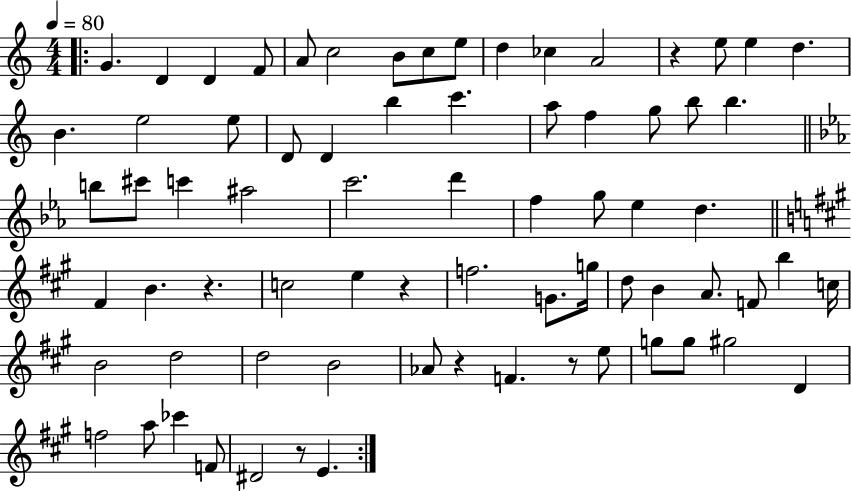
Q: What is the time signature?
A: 4/4